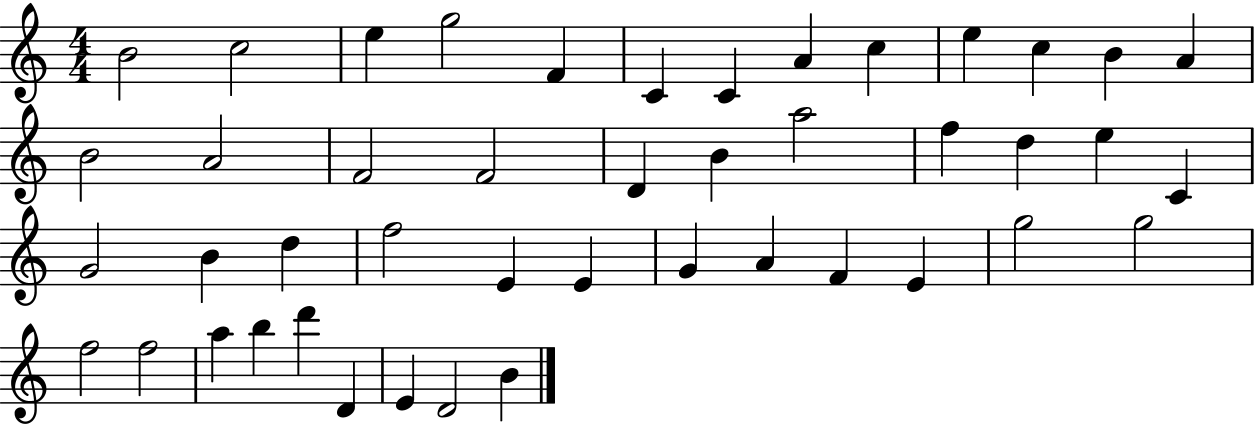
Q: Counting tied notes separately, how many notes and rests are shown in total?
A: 45